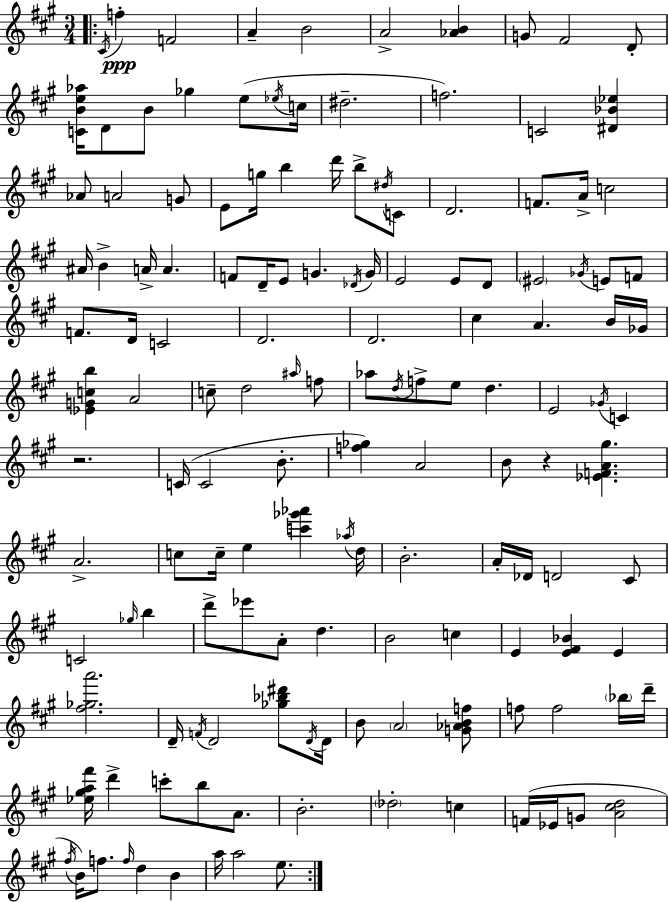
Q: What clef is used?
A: treble